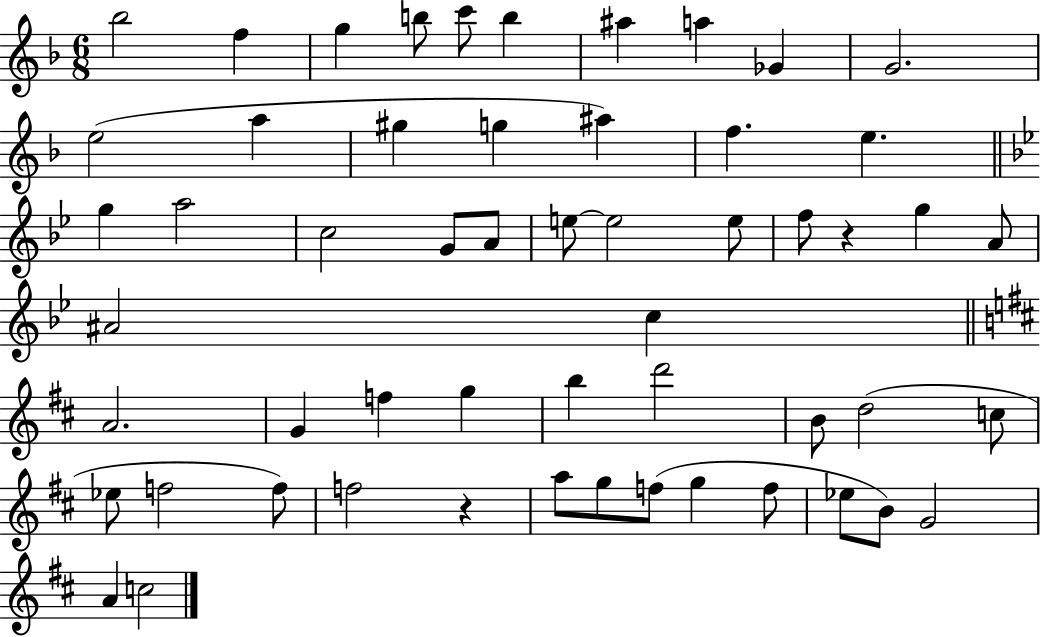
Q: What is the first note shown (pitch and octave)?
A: Bb5